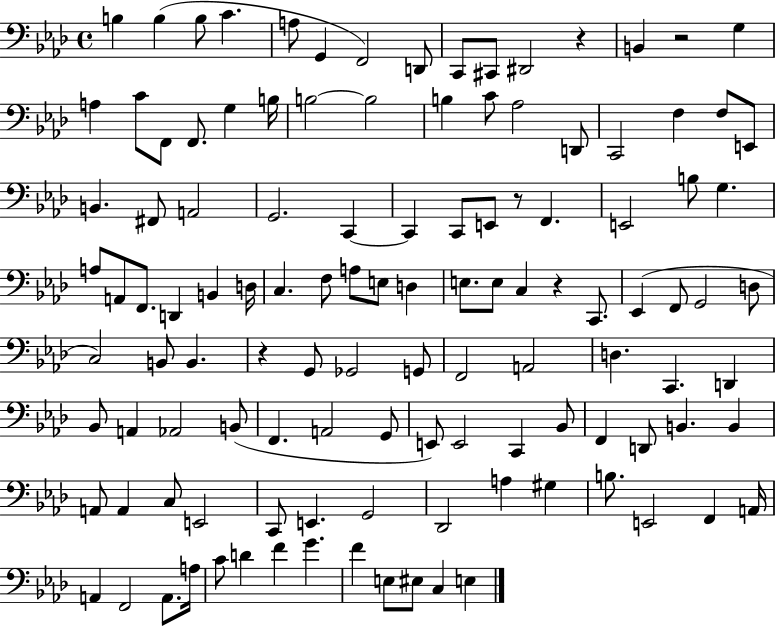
X:1
T:
M:C
L:1/8
K:Ab clef=bass
=B,2 (=B,2 =B, C3 | =A, G,,2 F,,4) =D,, | C,, ^C,, ^D,,4 z2 | =B,,2 z4 G,2 |
=A,2 C F,, F,,3/2 G,2 =B,/2 | =B,4- =B,4 | =B,2 C A,4 =D,, | C,,4 F,2 F, =E,, |
=B,,3 ^F,, =A,,4 | G,,6 C,,2- | C,,2 C,, =E,, z F,,3 | =E,,4 =B, G,3 |
=A, =A,, F,,3/2 =D,,2 =B,,2 =D,/2 | C,3 F, =A, =E, =D,2 | =E,3/2 =E, C,2 z2 C,,3/2 | (E,,2 F,, G,,4 =D, |
C,4) =B,, =B,,3 | z2 G,, _G,,4 =G,, | F,,4 =A,,4 | =D,3 C,,3 =D,,2 |
B,, =A,,2 _A,,4 (=B,, | F,,3 =A,,4 G,, | =E,,) =E,,4 C,,2 B,, | F,,2 =D,, =B,,3 =B,,2 |
=A,, =A,,2 C, =E,,4 | C,, =E,,3 G,,4 | D,,4 =A,2 ^G,2 | =B,3/2 =E,,4 F,,2 =A,,/2 |
=A,,2 F,,4 =A,,3/2 =A,/2 | C =D2 F2 G3 | F2 =E, ^E, C,2 =E,2 |]